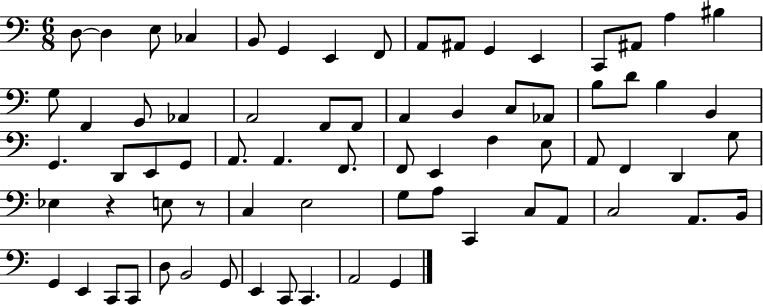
D3/e D3/q E3/e Cb3/q B2/e G2/q E2/q F2/e A2/e A#2/e G2/q E2/q C2/e A#2/e A3/q B#3/q G3/e F2/q G2/e Ab2/q A2/h F2/e F2/e A2/q B2/q C3/e Ab2/e B3/e D4/e B3/q B2/q G2/q. D2/e E2/e G2/e A2/e. A2/q. F2/e. F2/e E2/q F3/q E3/e A2/e F2/q D2/q G3/e Eb3/q R/q E3/e R/e C3/q E3/h G3/e A3/e C2/q C3/e A2/e C3/h A2/e. B2/s G2/q E2/q C2/e C2/e D3/e B2/h G2/e E2/q C2/e C2/q. A2/h G2/q